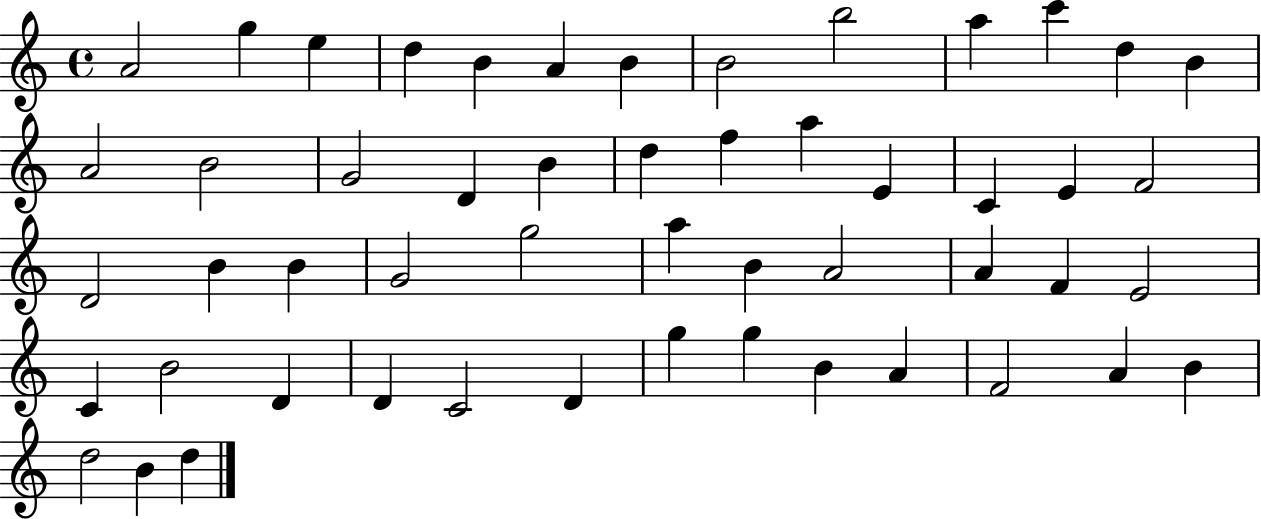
X:1
T:
M:C
L:1/8
K:C
A4 g2 e2 | d2 B2 A2 B2 | B4 b4 | a2 c'2 d2 B2 |
A4 B4 | G4 D2 B2 | d2 f2 a2 E2 | C2 E2 F4 |
D4 B2 B2 | G4 g4 | a2 B2 A4 | A2 F2 E4 |
C2 B4 D2 | D2 C4 D2 | g2 g2 B2 A2 | F4 A2 B2 |
d4 B2 d2 |]